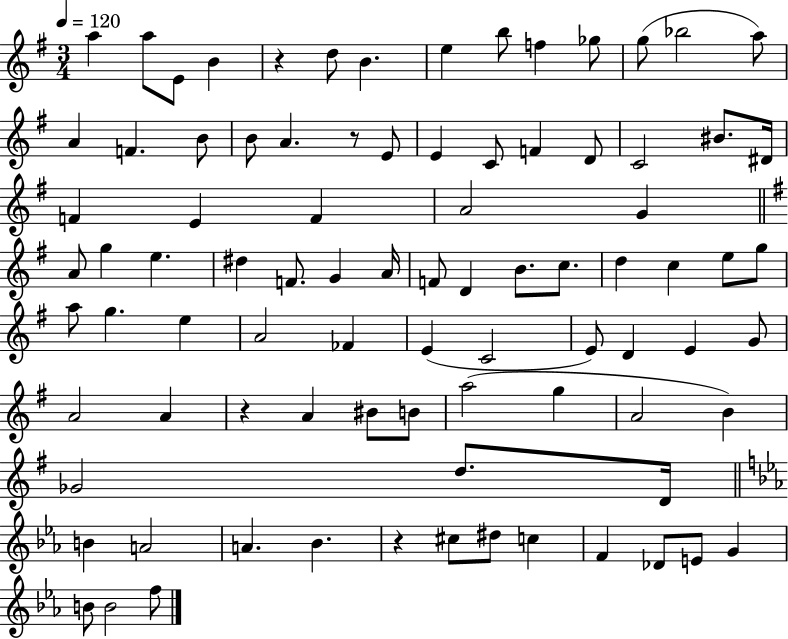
{
  \clef treble
  \numericTimeSignature
  \time 3/4
  \key g \major
  \tempo 4 = 120
  a''4 a''8 e'8 b'4 | r4 d''8 b'4. | e''4 b''8 f''4 ges''8 | g''8( bes''2 a''8) | \break a'4 f'4. b'8 | b'8 a'4. r8 e'8 | e'4 c'8 f'4 d'8 | c'2 bis'8. dis'16 | \break f'4 e'4 f'4 | a'2 g'4 | \bar "||" \break \key g \major a'8 g''4 e''4. | dis''4 f'8. g'4 a'16 | f'8 d'4 b'8. c''8. | d''4 c''4 e''8 g''8 | \break a''8 g''4. e''4 | a'2 fes'4 | e'4( c'2 | e'8) d'4 e'4 g'8 | \break a'2 a'4 | r4 a'4 bis'8 b'8 | a''2( g''4 | a'2 b'4) | \break ges'2 d''8. d'16 | \bar "||" \break \key ees \major b'4 a'2 | a'4. bes'4. | r4 cis''8 dis''8 c''4 | f'4 des'8 e'8 g'4 | \break b'8 b'2 f''8 | \bar "|."
}